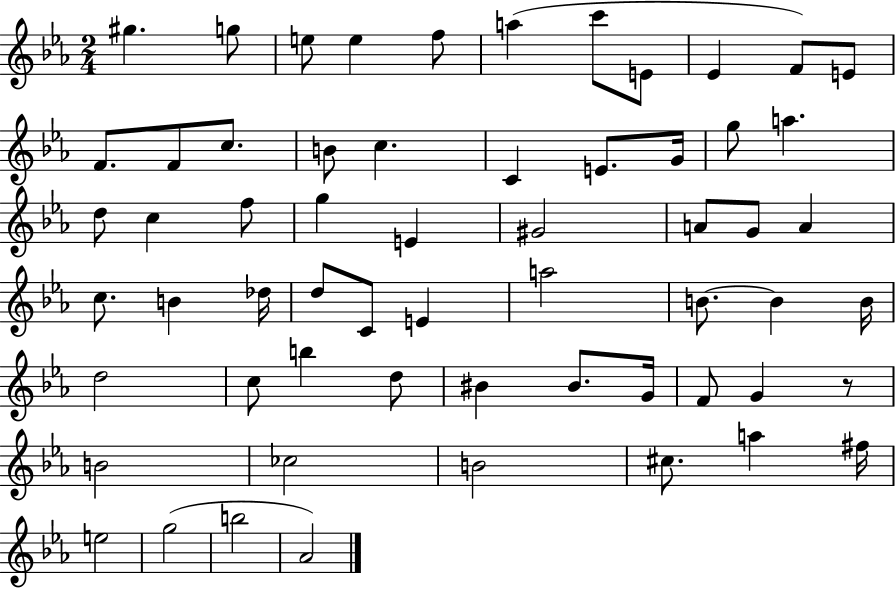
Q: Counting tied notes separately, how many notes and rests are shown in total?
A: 60